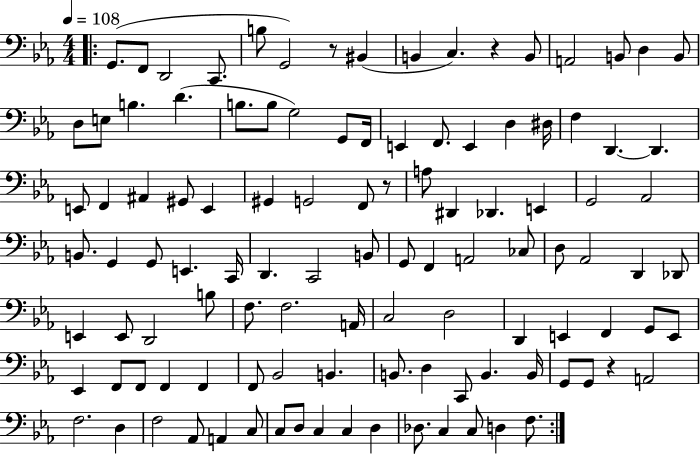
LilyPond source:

{
  \clef bass
  \numericTimeSignature
  \time 4/4
  \key ees \major
  \tempo 4 = 108
  \repeat volta 2 { \bar ".|:" g,8.( f,8 d,2 c,8. | b8 g,2) r8 bis,4( | b,4 c4.) r4 b,8 | a,2 b,8 d4 b,8 | \break d8 e8 b4. d'4.( | b8. b8 g2) g,8 f,16 | e,4 f,8. e,4 d4 dis16 | f4 d,4.~ d,4. | \break e,8 f,4 ais,4 gis,8 e,4 | gis,4 g,2 f,8 r8 | a8 dis,4 des,4. e,4 | g,2 aes,2 | \break b,8. g,4 g,8 e,4. c,16 | d,4. c,2 b,8 | g,8 f,4 a,2 ces8 | d8 aes,2 d,4 des,8 | \break e,4 e,8 d,2 b8 | f8. f2. a,16 | c2 d2 | d,4 e,4 f,4 g,8 e,8 | \break ees,4 f,8 f,8 f,4 f,4 | f,8 bes,2 b,4. | b,8. d4 c,8 b,4. b,16 | g,8 g,8 r4 a,2 | \break f2. d4 | f2 aes,8 a,4 c8 | c8 d8 c4 c4 d4 | des8. c4 c8 d4 f8. | \break }
}